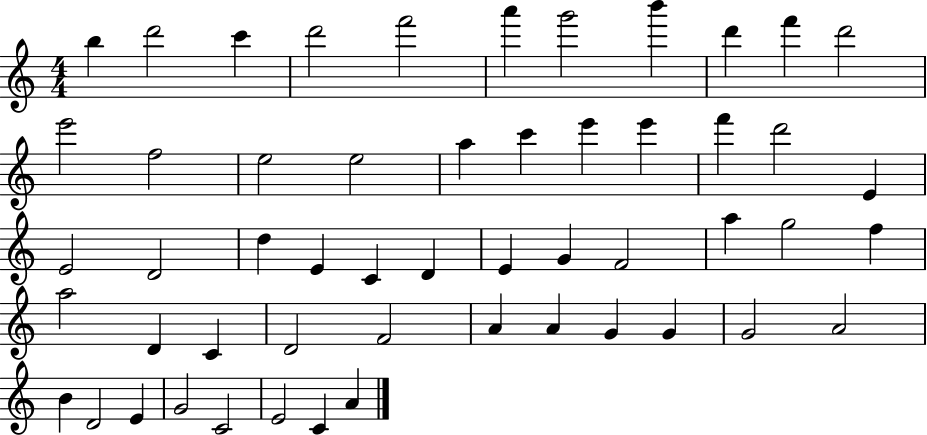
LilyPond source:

{
  \clef treble
  \numericTimeSignature
  \time 4/4
  \key c \major
  b''4 d'''2 c'''4 | d'''2 f'''2 | a'''4 g'''2 b'''4 | d'''4 f'''4 d'''2 | \break e'''2 f''2 | e''2 e''2 | a''4 c'''4 e'''4 e'''4 | f'''4 d'''2 e'4 | \break e'2 d'2 | d''4 e'4 c'4 d'4 | e'4 g'4 f'2 | a''4 g''2 f''4 | \break a''2 d'4 c'4 | d'2 f'2 | a'4 a'4 g'4 g'4 | g'2 a'2 | \break b'4 d'2 e'4 | g'2 c'2 | e'2 c'4 a'4 | \bar "|."
}